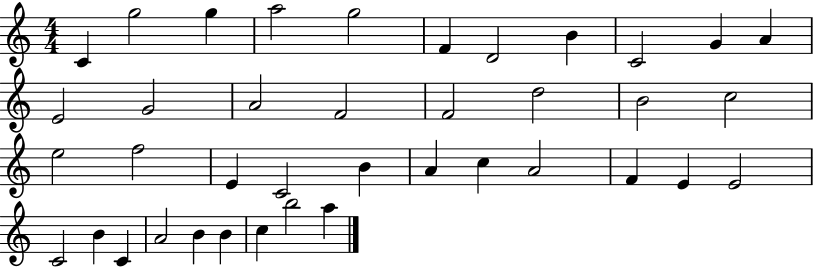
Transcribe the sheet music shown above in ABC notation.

X:1
T:
M:4/4
L:1/8
K:C
C2 g4 g2 | a4 g4 | F2 D4 B2 | C4 G2 A2 |
E4 G4 | A4 F4 | F4 d4 | B4 c4 |
e4 f4 | E2 C4 B2 | A2 c2 A4 | F2 E2 E4 |
C4 B2 C2 | A4 B2 B2 | c2 b4 a2 |]